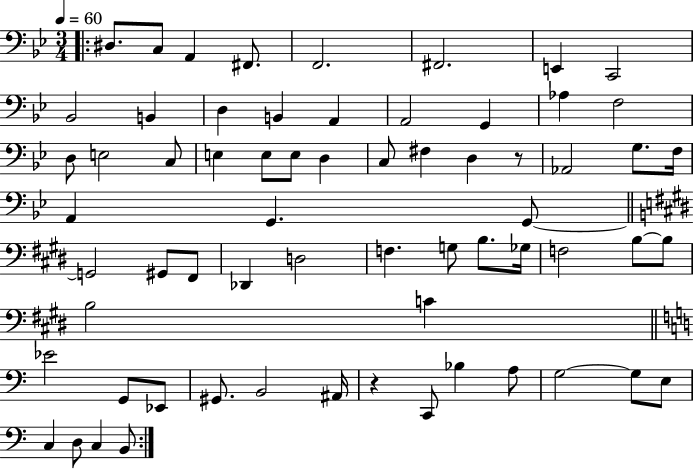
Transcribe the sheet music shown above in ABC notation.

X:1
T:
M:3/4
L:1/8
Q:1/4=60
K:Bb clef=bass
|: ^D,3/2 C, A,,2 ^F,,3/2 | F,,6 | ^F,,6 | =E,,2 C,,4 |
B,,4 =B,,2 | D,2 =B,,2 A,,2 | A,,4 G,,2 | _A,2 F,4 |
D, =E,4 C, | =E,2 =E, =E, D,2 | C, ^F,2 D,2 z | _A,,4 G,3/2 F,/2 |
A,,2 G,,3 G,,- ||
K:E clef=bass
=G,,4 ^G,, F,, | _D,,2 =D,4 | =F,3 =G, B,3/2 _G,/2 | =F,4 B,- B, |
B,4 =C2 ||
K:Am clef=bass
_E4 G,, _E,, | ^G,,3/2 B,,4 ^A,,/2 | z2 C,, _B,2 A, | G,4- G, E, |
C,2 D, C,2 B,, :|